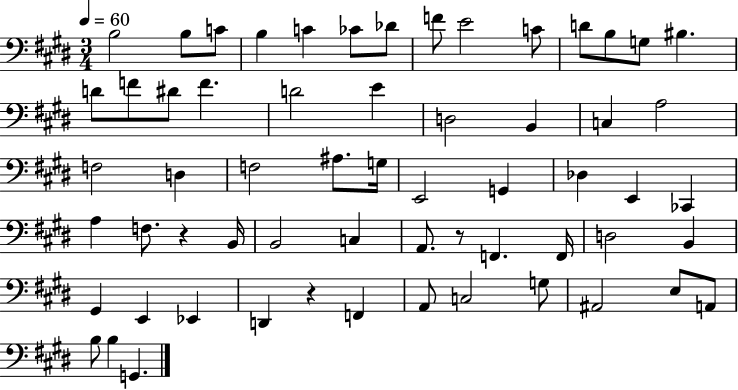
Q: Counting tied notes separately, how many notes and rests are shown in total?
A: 61